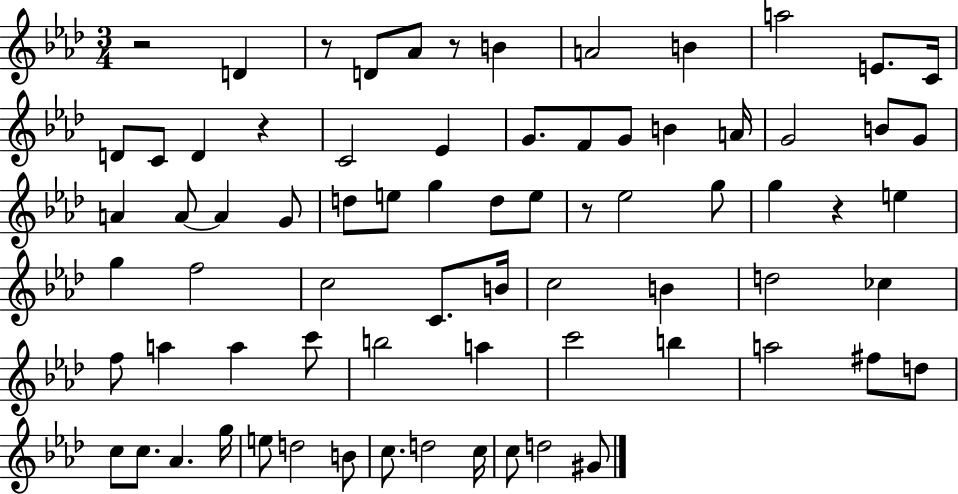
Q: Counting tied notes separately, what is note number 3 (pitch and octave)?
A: Ab4